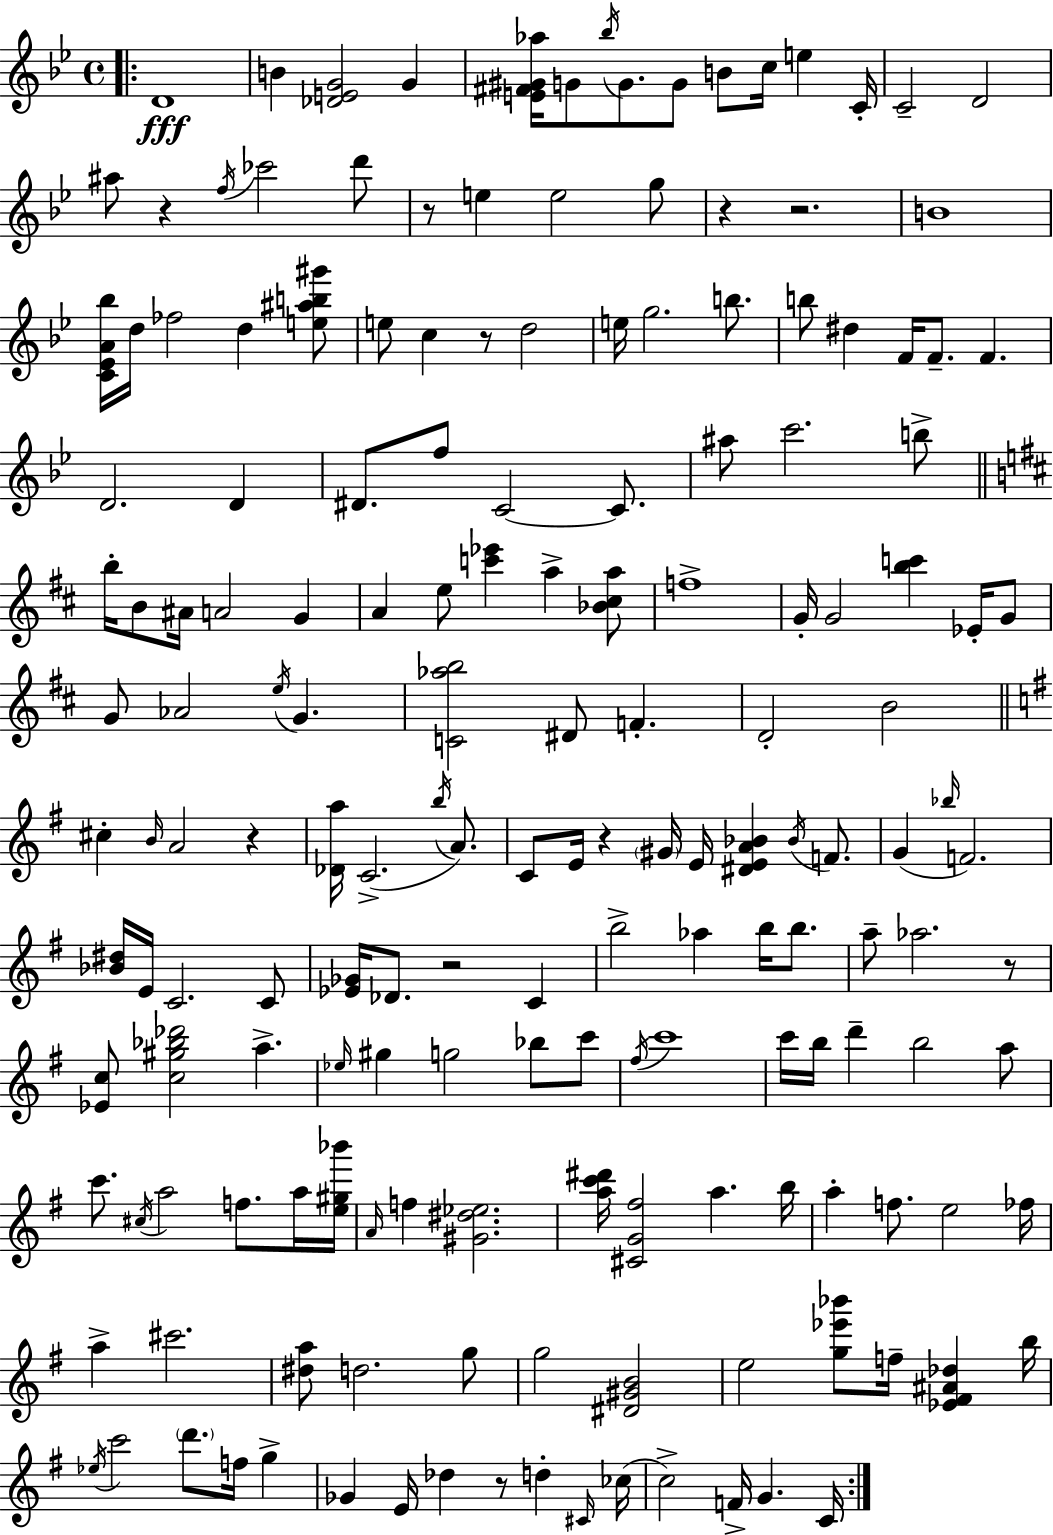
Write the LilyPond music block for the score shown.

{
  \clef treble
  \time 4/4
  \defaultTimeSignature
  \key g \minor
  \repeat volta 2 { \bar ".|:" d'1\fff | b'4 <des' e' g'>2 g'4 | <e' fis' gis' aes''>16 g'8 \acciaccatura { bes''16 } g'8. g'8 b'8 c''16 e''4 c'16-. | c'2-- d'2 | \break ais''8 r4 \acciaccatura { f''16 } ces'''2 d'''8 | r8 e''4 e''2 g''8 | r4 r2. | b'1 | \break <c' ees' a' bes''>16 d''16 fes''2 d''4 <e'' ais'' b'' gis'''>8 | e''8 c''4 r8 d''2 | e''16 g''2. b''8. | b''8 dis''4 f'16 f'8.-- f'4. | \break d'2. d'4 | dis'8. f''8 c'2~ c'8. | ais''8 c'''2. b''8-> | \bar "||" \break \key b \minor b''16-. b'8 ais'16 a'2 g'4 | a'4 e''8 <c''' ees'''>4 a''4-> <bes' cis'' a''>8 | f''1-> | g'16-. g'2 <b'' c'''>4 ees'16-. g'8 | \break g'8 aes'2 \acciaccatura { e''16 } g'4. | <c' aes'' b''>2 dis'8 f'4.-. | d'2-. b'2 | \bar "||" \break \key g \major cis''4-. \grace { b'16 } a'2 r4 | <des' a''>16 c'2.->( \acciaccatura { b''16 } a'8.) | c'8 e'16 r4 \parenthesize gis'16 e'16 <dis' e' a' bes'>4 \acciaccatura { bes'16 } f'8. | g'4( \grace { bes''16 } f'2.) | \break <bes' dis''>16 e'16 c'2. c'8 | <ees' ges'>16 des'8. r2 c'4 | b''2-> aes''4 b''16 b''8. | a''8-- aes''2. r8 | \break <ees' c''>8 <c'' gis'' bes'' des'''>2 a''4.-> | \grace { ees''16 } gis''4 g''2 bes''8 c'''8 | \acciaccatura { fis''16 } c'''1 | c'''16 b''16 d'''4-- b''2 a''8 | \break c'''8. \acciaccatura { cis''16 } a''2 f''8. a''16 <e'' gis'' bes'''>16 | \grace { a'16 } f''4 <gis' dis'' ees''>2. | <a'' c''' dis'''>16 <cis' g' fis''>2 a''4. b''16 | a''4-. f''8. e''2 fes''16 | \break a''4-> cis'''2. | <dis'' a''>8 d''2. g''8 | g''2 <dis' gis' b'>2 | e''2 <g'' ees''' bes'''>8 f''16-- <ees' fis' ais' des''>4 b''16 | \break \acciaccatura { ees''16 } c'''2 \parenthesize d'''8. f''16 g''4-> | ges'4 e'16 des''4 r8 d''4-. \grace { cis'16 }( ces''16 | c''2->) f'16-> g'4. c'16 | }
}